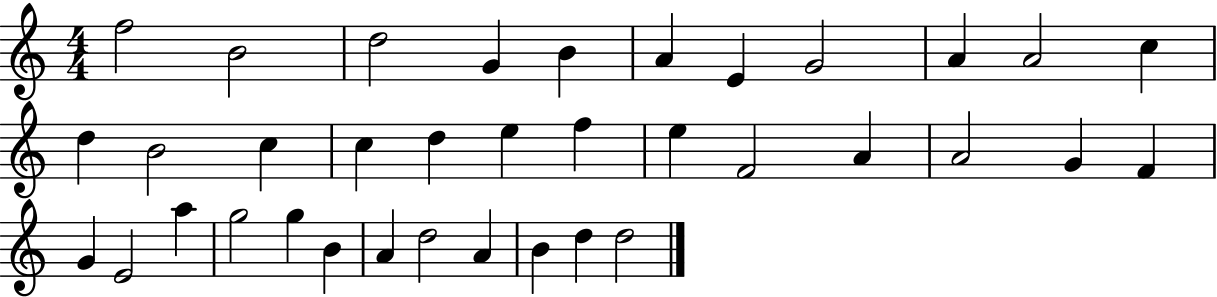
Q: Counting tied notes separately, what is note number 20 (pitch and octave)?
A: F4